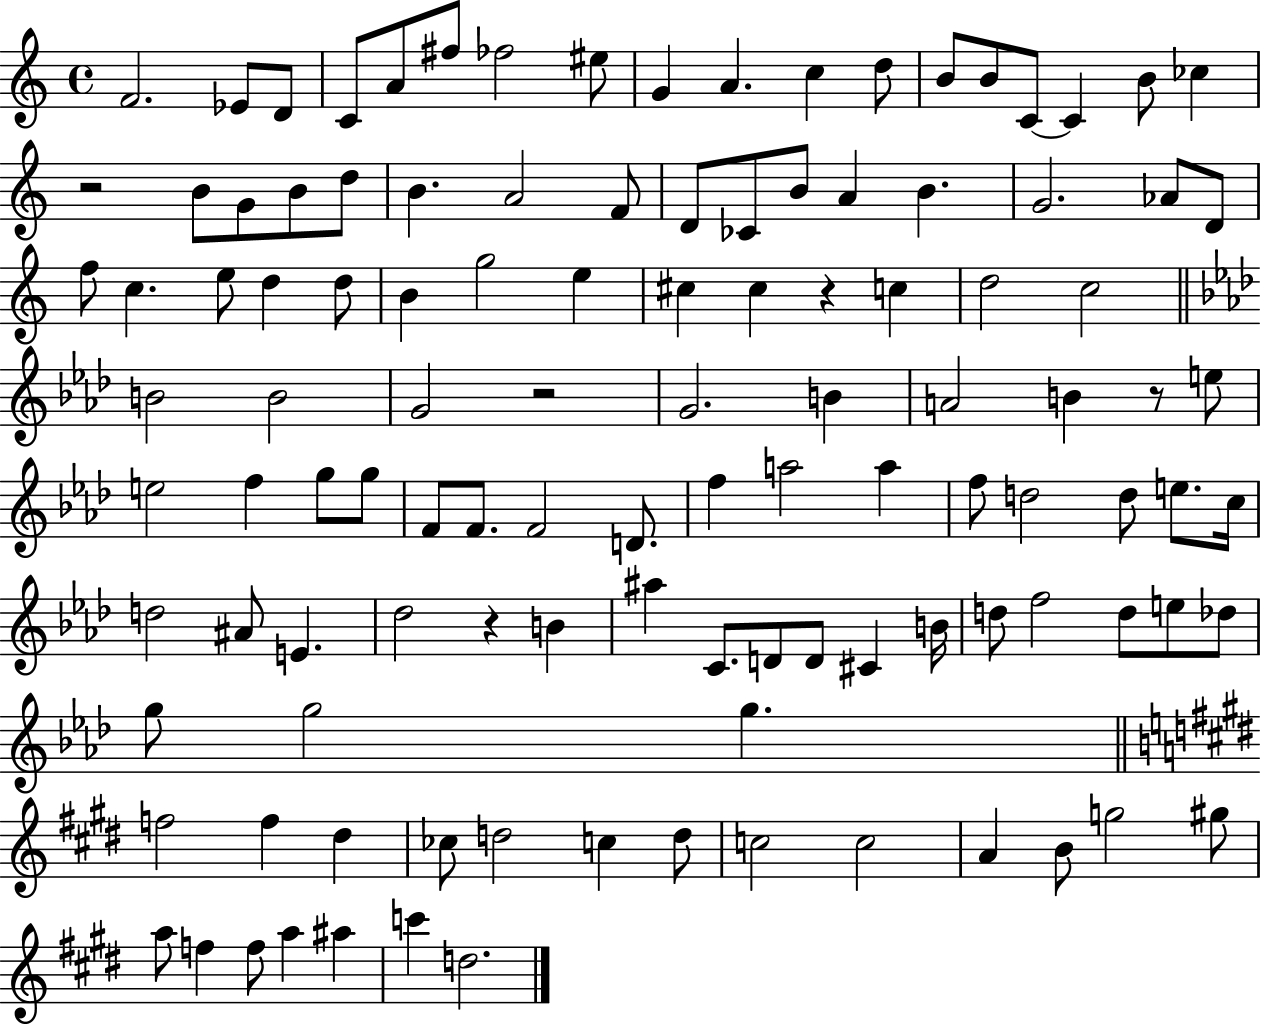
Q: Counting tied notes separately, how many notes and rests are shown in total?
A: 114